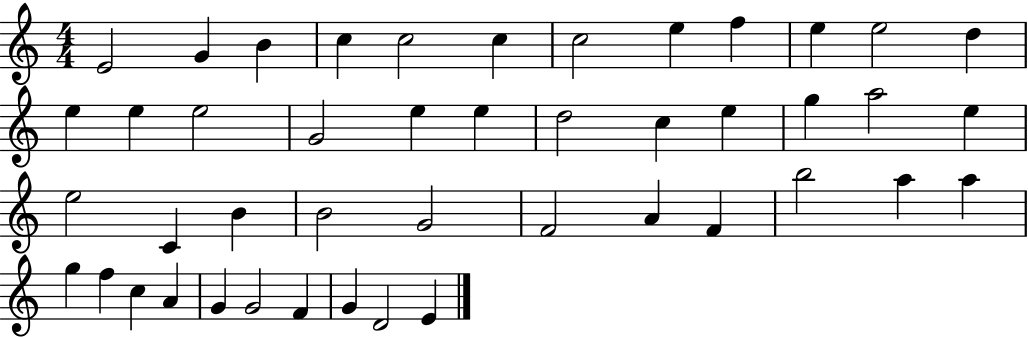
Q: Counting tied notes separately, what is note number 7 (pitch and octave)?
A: C5